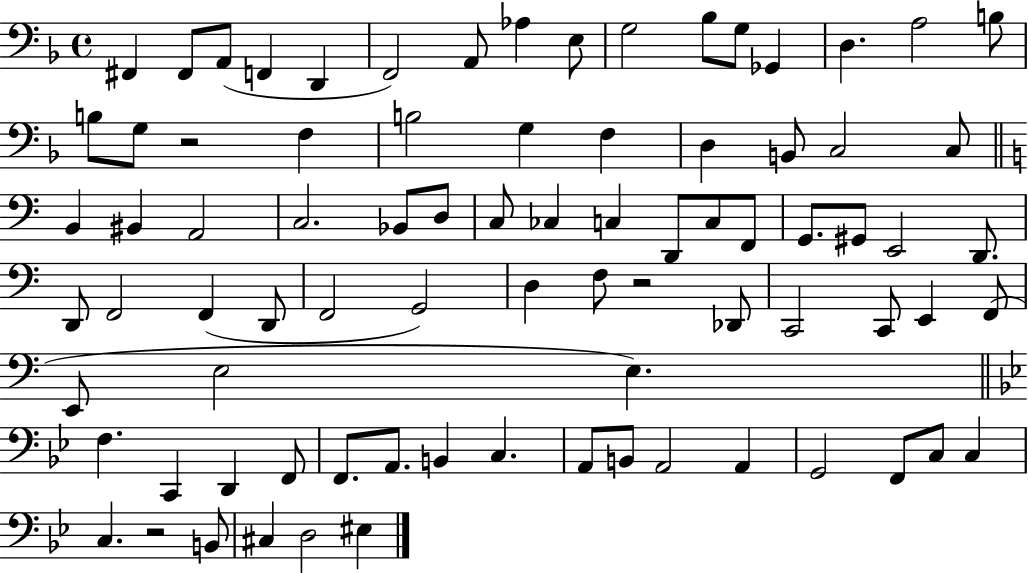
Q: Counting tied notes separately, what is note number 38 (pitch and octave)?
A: F2